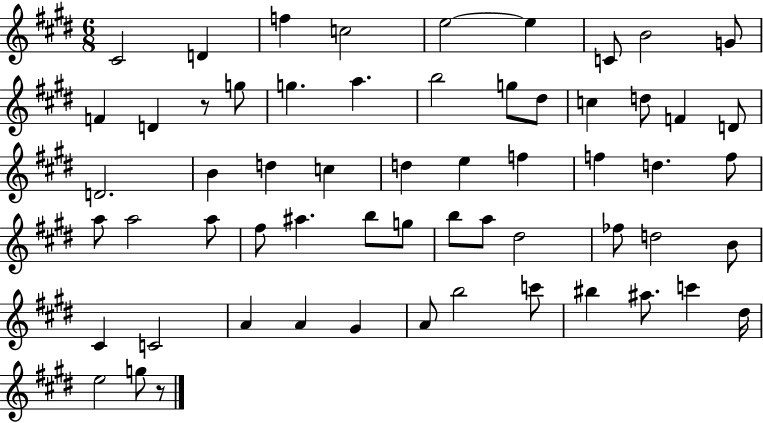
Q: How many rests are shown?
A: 2